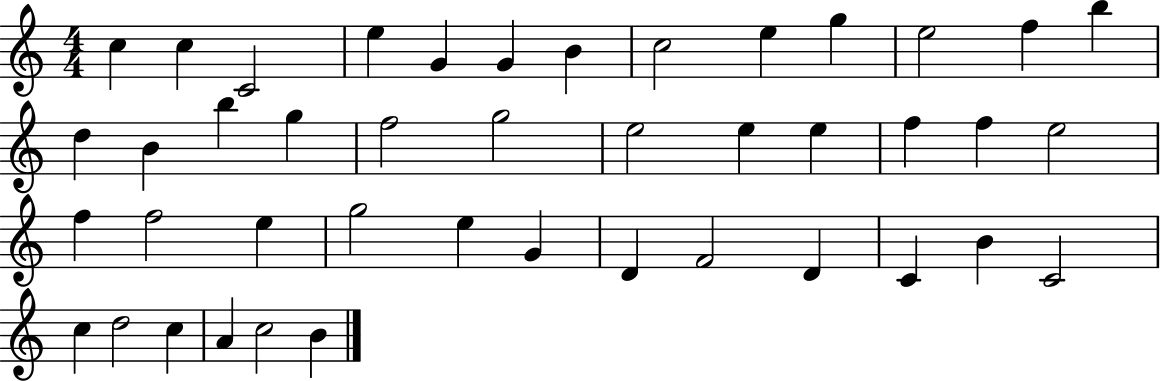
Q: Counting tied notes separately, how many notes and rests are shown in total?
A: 43